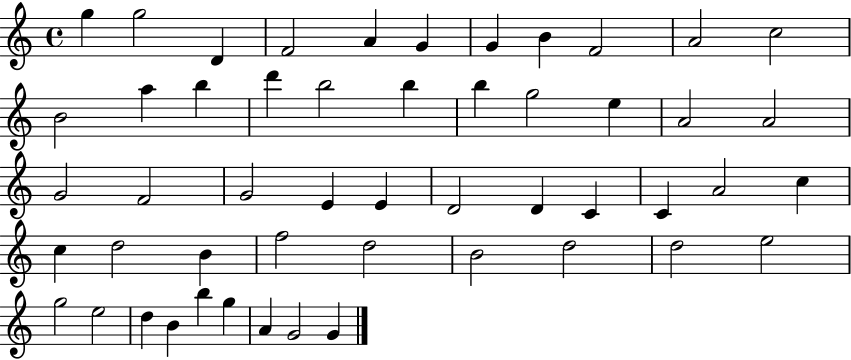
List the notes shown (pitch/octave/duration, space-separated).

G5/q G5/h D4/q F4/h A4/q G4/q G4/q B4/q F4/h A4/h C5/h B4/h A5/q B5/q D6/q B5/h B5/q B5/q G5/h E5/q A4/h A4/h G4/h F4/h G4/h E4/q E4/q D4/h D4/q C4/q C4/q A4/h C5/q C5/q D5/h B4/q F5/h D5/h B4/h D5/h D5/h E5/h G5/h E5/h D5/q B4/q B5/q G5/q A4/q G4/h G4/q